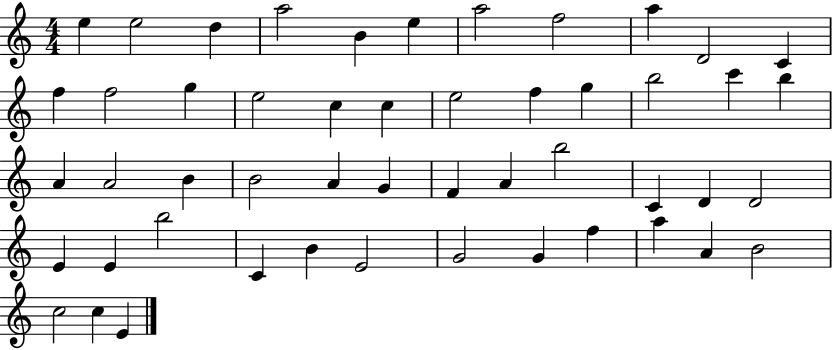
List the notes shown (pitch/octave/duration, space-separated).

E5/q E5/h D5/q A5/h B4/q E5/q A5/h F5/h A5/q D4/h C4/q F5/q F5/h G5/q E5/h C5/q C5/q E5/h F5/q G5/q B5/h C6/q B5/q A4/q A4/h B4/q B4/h A4/q G4/q F4/q A4/q B5/h C4/q D4/q D4/h E4/q E4/q B5/h C4/q B4/q E4/h G4/h G4/q F5/q A5/q A4/q B4/h C5/h C5/q E4/q